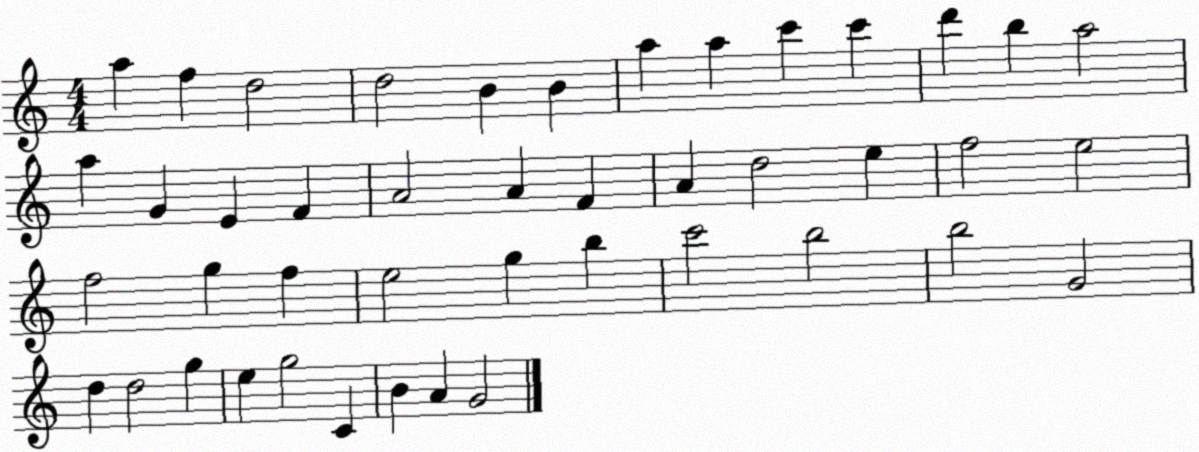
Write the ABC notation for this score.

X:1
T:
M:4/4
L:1/8
K:C
a2 f2 d4 | d4 B2 B2 | a2 a2 c'2 c'2 | d'2 b2 a4 |
a2 G2 E2 F2 | A4 A2 F2 | A2 d4 e2 | f4 e4 |
f4 g2 f2 | e4 g2 b2 | c'4 b4 | b4 G4 |
d2 d4 g2 | e2 g4 C2 | B2 A2 G4 |]